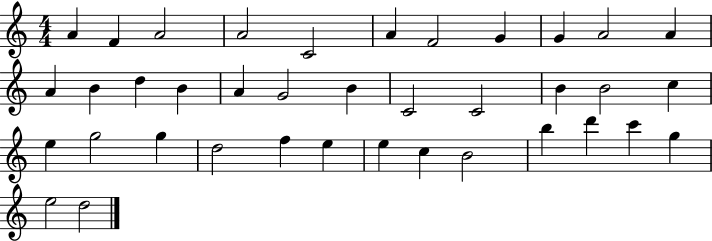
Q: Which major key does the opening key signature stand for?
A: C major